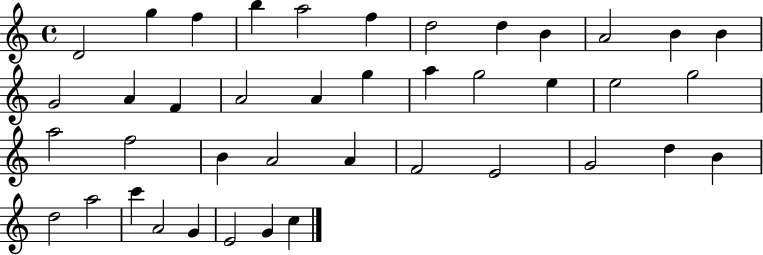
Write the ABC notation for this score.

X:1
T:
M:C
L:1/8
K:C
D4 g2 f2 | b2 a4 f2 | d4 d2 B2 | A4 B2 B2 |
G4 A2 F2 | A4 A2 g2 | a2 g4 e2 | e4 g4 |
a4 f4 | B2 A4 A2 | F4 E4 | G4 d2 B2 |
d4 a4 | c'2 A4 G2 | E4 G2 c2 |]